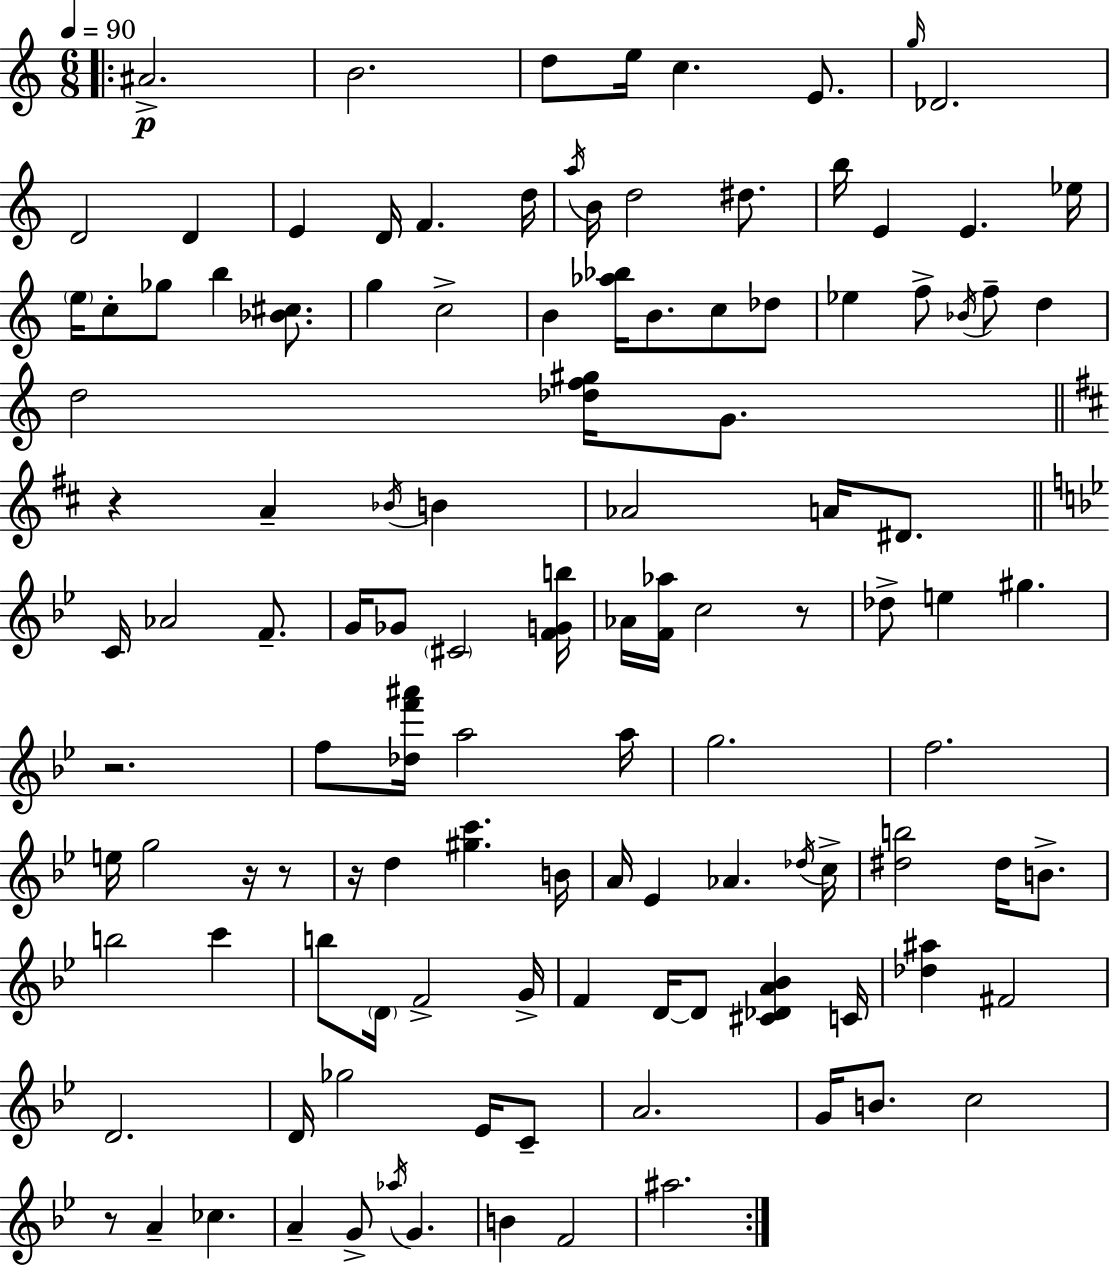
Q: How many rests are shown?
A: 7